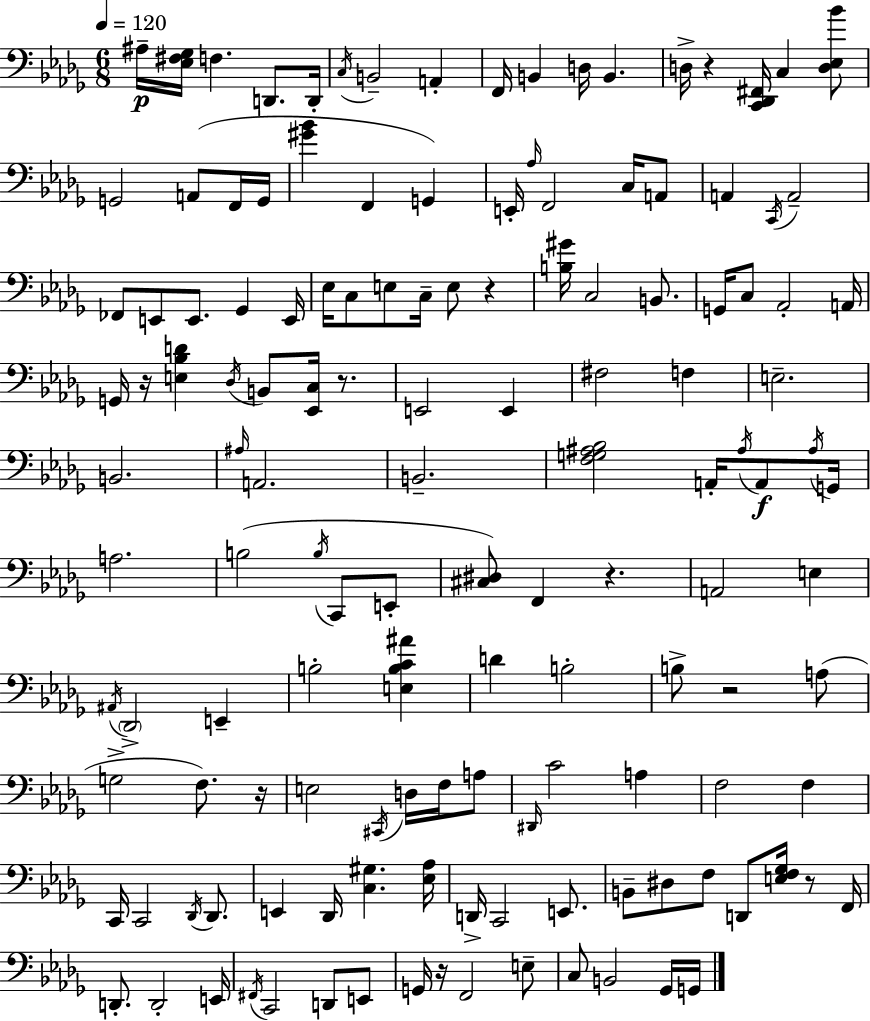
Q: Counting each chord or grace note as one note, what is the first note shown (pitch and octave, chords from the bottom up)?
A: A#3